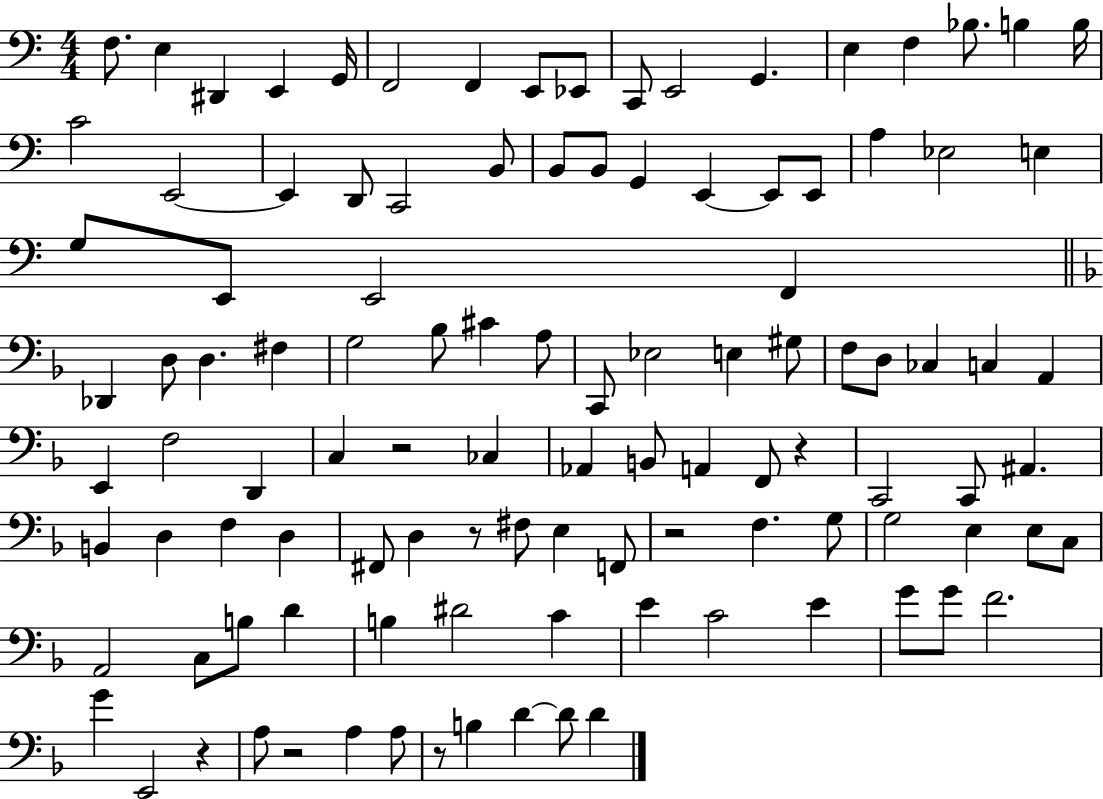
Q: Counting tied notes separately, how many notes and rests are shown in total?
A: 109